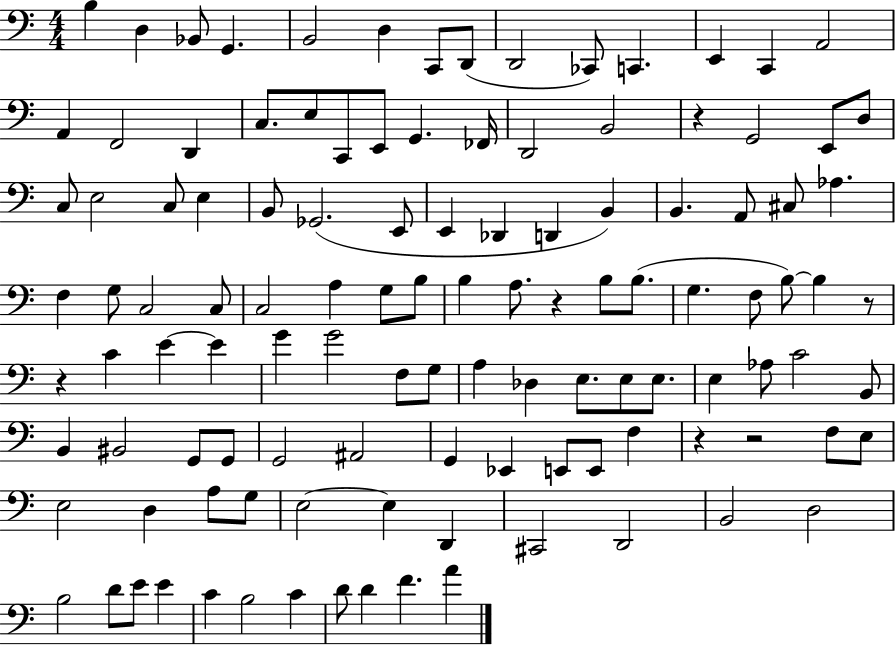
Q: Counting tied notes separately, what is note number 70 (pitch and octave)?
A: E3